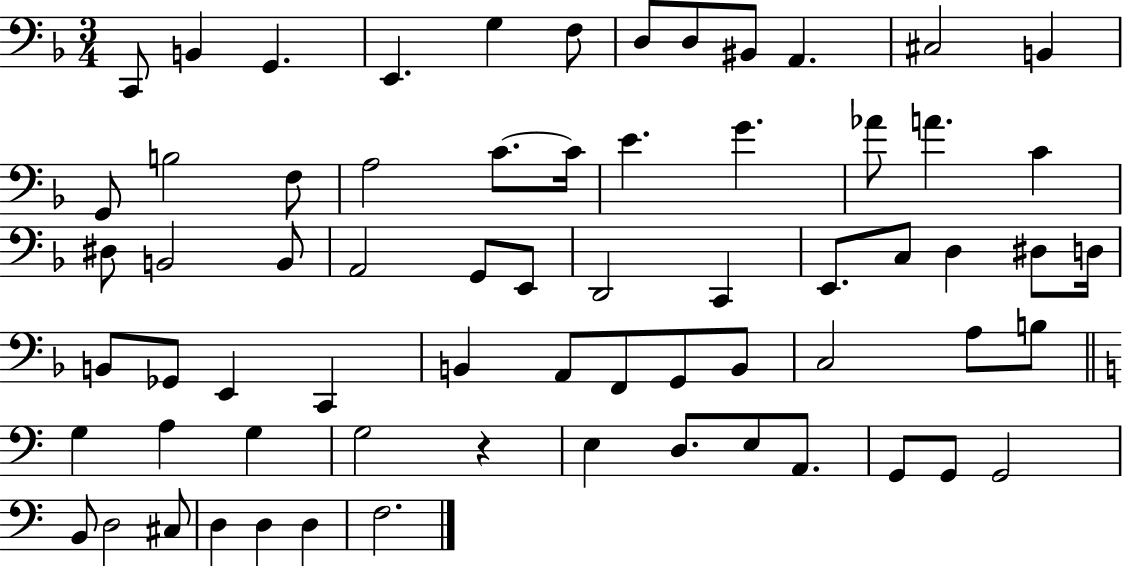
{
  \clef bass
  \numericTimeSignature
  \time 3/4
  \key f \major
  c,8 b,4 g,4. | e,4. g4 f8 | d8 d8 bis,8 a,4. | cis2 b,4 | \break g,8 b2 f8 | a2 c'8.~ c'16 | e'4. g'4. | aes'8 a'4. c'4 | \break dis8 b,2 b,8 | a,2 g,8 e,8 | d,2 c,4 | e,8. c8 d4 dis8 d16 | \break b,8 ges,8 e,4 c,4 | b,4 a,8 f,8 g,8 b,8 | c2 a8 b8 | \bar "||" \break \key a \minor g4 a4 g4 | g2 r4 | e4 d8. e8 a,8. | g,8 g,8 g,2 | \break b,8 d2 cis8 | d4 d4 d4 | f2. | \bar "|."
}